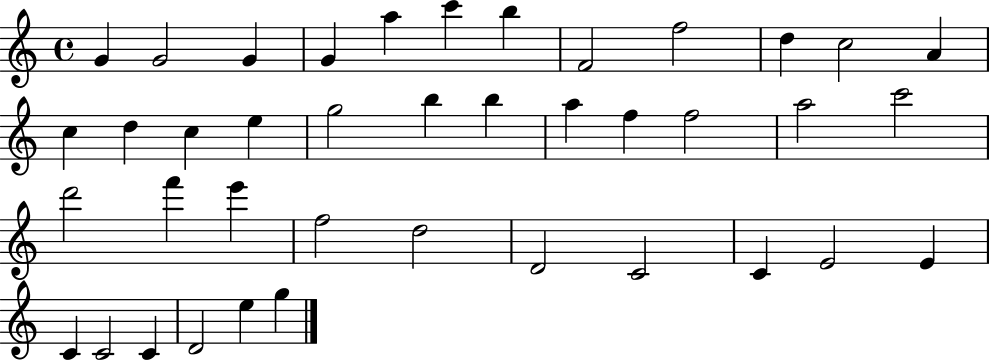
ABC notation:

X:1
T:
M:C
L:1/8
K:C
G2 G4 G2 | G2 a2 c'2 b2 | F4 f4 | d2 c4 A2 |
c2 d2 c2 e2 | g4 b2 b2 | a2 f2 f4 | a4 c'4 |
d'4 f'2 e'2 | f4 d4 | D4 C4 | C2 E4 E2 |
C2 C4 C2 | D4 e2 g2 |]